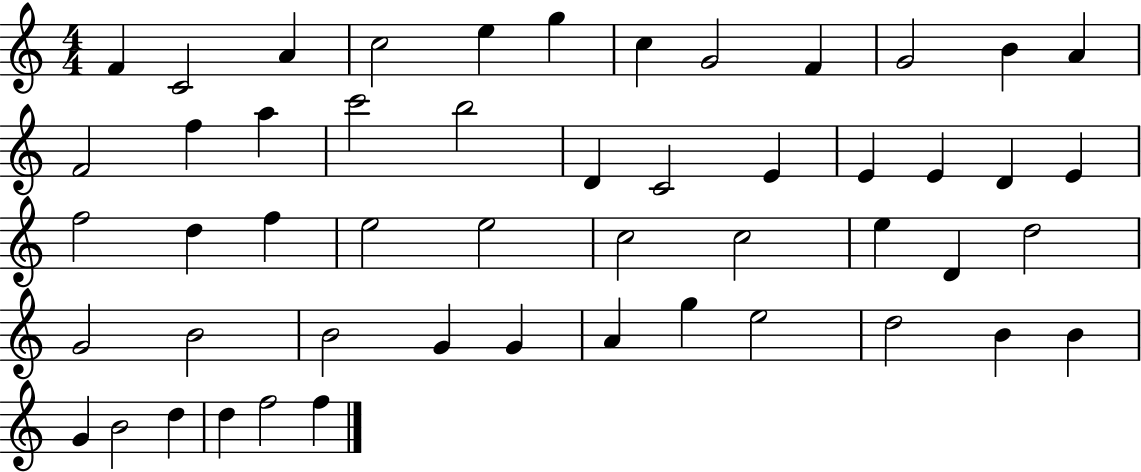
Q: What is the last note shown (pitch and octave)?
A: F5